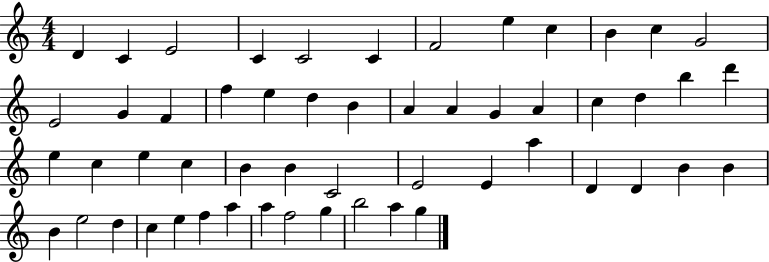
D4/q C4/q E4/h C4/q C4/h C4/q F4/h E5/q C5/q B4/q C5/q G4/h E4/h G4/q F4/q F5/q E5/q D5/q B4/q A4/q A4/q G4/q A4/q C5/q D5/q B5/q D6/q E5/q C5/q E5/q C5/q B4/q B4/q C4/h E4/h E4/q A5/q D4/q D4/q B4/q B4/q B4/q E5/h D5/q C5/q E5/q F5/q A5/q A5/q F5/h G5/q B5/h A5/q G5/q